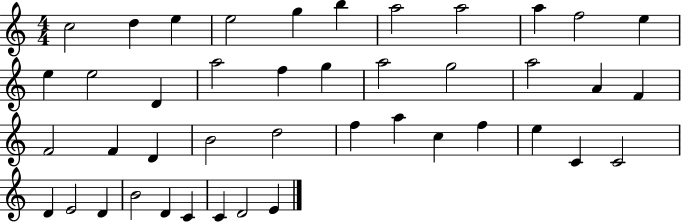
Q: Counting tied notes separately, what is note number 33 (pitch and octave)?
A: C4